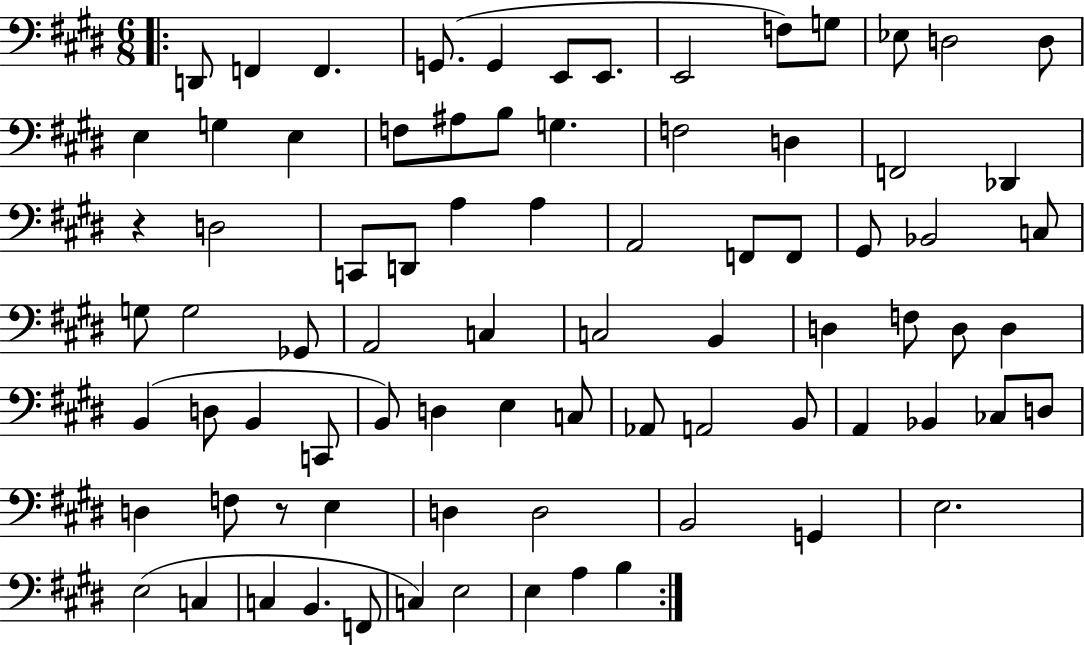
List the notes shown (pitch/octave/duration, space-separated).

D2/e F2/q F2/q. G2/e. G2/q E2/e E2/e. E2/h F3/e G3/e Eb3/e D3/h D3/e E3/q G3/q E3/q F3/e A#3/e B3/e G3/q. F3/h D3/q F2/h Db2/q R/q D3/h C2/e D2/e A3/q A3/q A2/h F2/e F2/e G#2/e Bb2/h C3/e G3/e G3/h Gb2/e A2/h C3/q C3/h B2/q D3/q F3/e D3/e D3/q B2/q D3/e B2/q C2/e B2/e D3/q E3/q C3/e Ab2/e A2/h B2/e A2/q Bb2/q Cb3/e D3/e D3/q F3/e R/e E3/q D3/q D3/h B2/h G2/q E3/h. E3/h C3/q C3/q B2/q. F2/e C3/q E3/h E3/q A3/q B3/q